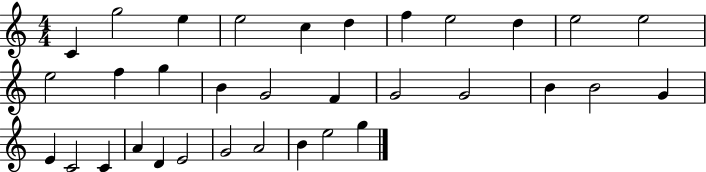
X:1
T:
M:4/4
L:1/8
K:C
C2 g4 e2 | e4 c2 d2 | f2 e4 d2 | e4 e4 |
e4 f2 g2 | B2 G4 F2 | G4 G4 | B2 B4 G2 |
E2 C4 C2 | A2 D2 E4 | G4 A4 | B2 e4 g2 |]